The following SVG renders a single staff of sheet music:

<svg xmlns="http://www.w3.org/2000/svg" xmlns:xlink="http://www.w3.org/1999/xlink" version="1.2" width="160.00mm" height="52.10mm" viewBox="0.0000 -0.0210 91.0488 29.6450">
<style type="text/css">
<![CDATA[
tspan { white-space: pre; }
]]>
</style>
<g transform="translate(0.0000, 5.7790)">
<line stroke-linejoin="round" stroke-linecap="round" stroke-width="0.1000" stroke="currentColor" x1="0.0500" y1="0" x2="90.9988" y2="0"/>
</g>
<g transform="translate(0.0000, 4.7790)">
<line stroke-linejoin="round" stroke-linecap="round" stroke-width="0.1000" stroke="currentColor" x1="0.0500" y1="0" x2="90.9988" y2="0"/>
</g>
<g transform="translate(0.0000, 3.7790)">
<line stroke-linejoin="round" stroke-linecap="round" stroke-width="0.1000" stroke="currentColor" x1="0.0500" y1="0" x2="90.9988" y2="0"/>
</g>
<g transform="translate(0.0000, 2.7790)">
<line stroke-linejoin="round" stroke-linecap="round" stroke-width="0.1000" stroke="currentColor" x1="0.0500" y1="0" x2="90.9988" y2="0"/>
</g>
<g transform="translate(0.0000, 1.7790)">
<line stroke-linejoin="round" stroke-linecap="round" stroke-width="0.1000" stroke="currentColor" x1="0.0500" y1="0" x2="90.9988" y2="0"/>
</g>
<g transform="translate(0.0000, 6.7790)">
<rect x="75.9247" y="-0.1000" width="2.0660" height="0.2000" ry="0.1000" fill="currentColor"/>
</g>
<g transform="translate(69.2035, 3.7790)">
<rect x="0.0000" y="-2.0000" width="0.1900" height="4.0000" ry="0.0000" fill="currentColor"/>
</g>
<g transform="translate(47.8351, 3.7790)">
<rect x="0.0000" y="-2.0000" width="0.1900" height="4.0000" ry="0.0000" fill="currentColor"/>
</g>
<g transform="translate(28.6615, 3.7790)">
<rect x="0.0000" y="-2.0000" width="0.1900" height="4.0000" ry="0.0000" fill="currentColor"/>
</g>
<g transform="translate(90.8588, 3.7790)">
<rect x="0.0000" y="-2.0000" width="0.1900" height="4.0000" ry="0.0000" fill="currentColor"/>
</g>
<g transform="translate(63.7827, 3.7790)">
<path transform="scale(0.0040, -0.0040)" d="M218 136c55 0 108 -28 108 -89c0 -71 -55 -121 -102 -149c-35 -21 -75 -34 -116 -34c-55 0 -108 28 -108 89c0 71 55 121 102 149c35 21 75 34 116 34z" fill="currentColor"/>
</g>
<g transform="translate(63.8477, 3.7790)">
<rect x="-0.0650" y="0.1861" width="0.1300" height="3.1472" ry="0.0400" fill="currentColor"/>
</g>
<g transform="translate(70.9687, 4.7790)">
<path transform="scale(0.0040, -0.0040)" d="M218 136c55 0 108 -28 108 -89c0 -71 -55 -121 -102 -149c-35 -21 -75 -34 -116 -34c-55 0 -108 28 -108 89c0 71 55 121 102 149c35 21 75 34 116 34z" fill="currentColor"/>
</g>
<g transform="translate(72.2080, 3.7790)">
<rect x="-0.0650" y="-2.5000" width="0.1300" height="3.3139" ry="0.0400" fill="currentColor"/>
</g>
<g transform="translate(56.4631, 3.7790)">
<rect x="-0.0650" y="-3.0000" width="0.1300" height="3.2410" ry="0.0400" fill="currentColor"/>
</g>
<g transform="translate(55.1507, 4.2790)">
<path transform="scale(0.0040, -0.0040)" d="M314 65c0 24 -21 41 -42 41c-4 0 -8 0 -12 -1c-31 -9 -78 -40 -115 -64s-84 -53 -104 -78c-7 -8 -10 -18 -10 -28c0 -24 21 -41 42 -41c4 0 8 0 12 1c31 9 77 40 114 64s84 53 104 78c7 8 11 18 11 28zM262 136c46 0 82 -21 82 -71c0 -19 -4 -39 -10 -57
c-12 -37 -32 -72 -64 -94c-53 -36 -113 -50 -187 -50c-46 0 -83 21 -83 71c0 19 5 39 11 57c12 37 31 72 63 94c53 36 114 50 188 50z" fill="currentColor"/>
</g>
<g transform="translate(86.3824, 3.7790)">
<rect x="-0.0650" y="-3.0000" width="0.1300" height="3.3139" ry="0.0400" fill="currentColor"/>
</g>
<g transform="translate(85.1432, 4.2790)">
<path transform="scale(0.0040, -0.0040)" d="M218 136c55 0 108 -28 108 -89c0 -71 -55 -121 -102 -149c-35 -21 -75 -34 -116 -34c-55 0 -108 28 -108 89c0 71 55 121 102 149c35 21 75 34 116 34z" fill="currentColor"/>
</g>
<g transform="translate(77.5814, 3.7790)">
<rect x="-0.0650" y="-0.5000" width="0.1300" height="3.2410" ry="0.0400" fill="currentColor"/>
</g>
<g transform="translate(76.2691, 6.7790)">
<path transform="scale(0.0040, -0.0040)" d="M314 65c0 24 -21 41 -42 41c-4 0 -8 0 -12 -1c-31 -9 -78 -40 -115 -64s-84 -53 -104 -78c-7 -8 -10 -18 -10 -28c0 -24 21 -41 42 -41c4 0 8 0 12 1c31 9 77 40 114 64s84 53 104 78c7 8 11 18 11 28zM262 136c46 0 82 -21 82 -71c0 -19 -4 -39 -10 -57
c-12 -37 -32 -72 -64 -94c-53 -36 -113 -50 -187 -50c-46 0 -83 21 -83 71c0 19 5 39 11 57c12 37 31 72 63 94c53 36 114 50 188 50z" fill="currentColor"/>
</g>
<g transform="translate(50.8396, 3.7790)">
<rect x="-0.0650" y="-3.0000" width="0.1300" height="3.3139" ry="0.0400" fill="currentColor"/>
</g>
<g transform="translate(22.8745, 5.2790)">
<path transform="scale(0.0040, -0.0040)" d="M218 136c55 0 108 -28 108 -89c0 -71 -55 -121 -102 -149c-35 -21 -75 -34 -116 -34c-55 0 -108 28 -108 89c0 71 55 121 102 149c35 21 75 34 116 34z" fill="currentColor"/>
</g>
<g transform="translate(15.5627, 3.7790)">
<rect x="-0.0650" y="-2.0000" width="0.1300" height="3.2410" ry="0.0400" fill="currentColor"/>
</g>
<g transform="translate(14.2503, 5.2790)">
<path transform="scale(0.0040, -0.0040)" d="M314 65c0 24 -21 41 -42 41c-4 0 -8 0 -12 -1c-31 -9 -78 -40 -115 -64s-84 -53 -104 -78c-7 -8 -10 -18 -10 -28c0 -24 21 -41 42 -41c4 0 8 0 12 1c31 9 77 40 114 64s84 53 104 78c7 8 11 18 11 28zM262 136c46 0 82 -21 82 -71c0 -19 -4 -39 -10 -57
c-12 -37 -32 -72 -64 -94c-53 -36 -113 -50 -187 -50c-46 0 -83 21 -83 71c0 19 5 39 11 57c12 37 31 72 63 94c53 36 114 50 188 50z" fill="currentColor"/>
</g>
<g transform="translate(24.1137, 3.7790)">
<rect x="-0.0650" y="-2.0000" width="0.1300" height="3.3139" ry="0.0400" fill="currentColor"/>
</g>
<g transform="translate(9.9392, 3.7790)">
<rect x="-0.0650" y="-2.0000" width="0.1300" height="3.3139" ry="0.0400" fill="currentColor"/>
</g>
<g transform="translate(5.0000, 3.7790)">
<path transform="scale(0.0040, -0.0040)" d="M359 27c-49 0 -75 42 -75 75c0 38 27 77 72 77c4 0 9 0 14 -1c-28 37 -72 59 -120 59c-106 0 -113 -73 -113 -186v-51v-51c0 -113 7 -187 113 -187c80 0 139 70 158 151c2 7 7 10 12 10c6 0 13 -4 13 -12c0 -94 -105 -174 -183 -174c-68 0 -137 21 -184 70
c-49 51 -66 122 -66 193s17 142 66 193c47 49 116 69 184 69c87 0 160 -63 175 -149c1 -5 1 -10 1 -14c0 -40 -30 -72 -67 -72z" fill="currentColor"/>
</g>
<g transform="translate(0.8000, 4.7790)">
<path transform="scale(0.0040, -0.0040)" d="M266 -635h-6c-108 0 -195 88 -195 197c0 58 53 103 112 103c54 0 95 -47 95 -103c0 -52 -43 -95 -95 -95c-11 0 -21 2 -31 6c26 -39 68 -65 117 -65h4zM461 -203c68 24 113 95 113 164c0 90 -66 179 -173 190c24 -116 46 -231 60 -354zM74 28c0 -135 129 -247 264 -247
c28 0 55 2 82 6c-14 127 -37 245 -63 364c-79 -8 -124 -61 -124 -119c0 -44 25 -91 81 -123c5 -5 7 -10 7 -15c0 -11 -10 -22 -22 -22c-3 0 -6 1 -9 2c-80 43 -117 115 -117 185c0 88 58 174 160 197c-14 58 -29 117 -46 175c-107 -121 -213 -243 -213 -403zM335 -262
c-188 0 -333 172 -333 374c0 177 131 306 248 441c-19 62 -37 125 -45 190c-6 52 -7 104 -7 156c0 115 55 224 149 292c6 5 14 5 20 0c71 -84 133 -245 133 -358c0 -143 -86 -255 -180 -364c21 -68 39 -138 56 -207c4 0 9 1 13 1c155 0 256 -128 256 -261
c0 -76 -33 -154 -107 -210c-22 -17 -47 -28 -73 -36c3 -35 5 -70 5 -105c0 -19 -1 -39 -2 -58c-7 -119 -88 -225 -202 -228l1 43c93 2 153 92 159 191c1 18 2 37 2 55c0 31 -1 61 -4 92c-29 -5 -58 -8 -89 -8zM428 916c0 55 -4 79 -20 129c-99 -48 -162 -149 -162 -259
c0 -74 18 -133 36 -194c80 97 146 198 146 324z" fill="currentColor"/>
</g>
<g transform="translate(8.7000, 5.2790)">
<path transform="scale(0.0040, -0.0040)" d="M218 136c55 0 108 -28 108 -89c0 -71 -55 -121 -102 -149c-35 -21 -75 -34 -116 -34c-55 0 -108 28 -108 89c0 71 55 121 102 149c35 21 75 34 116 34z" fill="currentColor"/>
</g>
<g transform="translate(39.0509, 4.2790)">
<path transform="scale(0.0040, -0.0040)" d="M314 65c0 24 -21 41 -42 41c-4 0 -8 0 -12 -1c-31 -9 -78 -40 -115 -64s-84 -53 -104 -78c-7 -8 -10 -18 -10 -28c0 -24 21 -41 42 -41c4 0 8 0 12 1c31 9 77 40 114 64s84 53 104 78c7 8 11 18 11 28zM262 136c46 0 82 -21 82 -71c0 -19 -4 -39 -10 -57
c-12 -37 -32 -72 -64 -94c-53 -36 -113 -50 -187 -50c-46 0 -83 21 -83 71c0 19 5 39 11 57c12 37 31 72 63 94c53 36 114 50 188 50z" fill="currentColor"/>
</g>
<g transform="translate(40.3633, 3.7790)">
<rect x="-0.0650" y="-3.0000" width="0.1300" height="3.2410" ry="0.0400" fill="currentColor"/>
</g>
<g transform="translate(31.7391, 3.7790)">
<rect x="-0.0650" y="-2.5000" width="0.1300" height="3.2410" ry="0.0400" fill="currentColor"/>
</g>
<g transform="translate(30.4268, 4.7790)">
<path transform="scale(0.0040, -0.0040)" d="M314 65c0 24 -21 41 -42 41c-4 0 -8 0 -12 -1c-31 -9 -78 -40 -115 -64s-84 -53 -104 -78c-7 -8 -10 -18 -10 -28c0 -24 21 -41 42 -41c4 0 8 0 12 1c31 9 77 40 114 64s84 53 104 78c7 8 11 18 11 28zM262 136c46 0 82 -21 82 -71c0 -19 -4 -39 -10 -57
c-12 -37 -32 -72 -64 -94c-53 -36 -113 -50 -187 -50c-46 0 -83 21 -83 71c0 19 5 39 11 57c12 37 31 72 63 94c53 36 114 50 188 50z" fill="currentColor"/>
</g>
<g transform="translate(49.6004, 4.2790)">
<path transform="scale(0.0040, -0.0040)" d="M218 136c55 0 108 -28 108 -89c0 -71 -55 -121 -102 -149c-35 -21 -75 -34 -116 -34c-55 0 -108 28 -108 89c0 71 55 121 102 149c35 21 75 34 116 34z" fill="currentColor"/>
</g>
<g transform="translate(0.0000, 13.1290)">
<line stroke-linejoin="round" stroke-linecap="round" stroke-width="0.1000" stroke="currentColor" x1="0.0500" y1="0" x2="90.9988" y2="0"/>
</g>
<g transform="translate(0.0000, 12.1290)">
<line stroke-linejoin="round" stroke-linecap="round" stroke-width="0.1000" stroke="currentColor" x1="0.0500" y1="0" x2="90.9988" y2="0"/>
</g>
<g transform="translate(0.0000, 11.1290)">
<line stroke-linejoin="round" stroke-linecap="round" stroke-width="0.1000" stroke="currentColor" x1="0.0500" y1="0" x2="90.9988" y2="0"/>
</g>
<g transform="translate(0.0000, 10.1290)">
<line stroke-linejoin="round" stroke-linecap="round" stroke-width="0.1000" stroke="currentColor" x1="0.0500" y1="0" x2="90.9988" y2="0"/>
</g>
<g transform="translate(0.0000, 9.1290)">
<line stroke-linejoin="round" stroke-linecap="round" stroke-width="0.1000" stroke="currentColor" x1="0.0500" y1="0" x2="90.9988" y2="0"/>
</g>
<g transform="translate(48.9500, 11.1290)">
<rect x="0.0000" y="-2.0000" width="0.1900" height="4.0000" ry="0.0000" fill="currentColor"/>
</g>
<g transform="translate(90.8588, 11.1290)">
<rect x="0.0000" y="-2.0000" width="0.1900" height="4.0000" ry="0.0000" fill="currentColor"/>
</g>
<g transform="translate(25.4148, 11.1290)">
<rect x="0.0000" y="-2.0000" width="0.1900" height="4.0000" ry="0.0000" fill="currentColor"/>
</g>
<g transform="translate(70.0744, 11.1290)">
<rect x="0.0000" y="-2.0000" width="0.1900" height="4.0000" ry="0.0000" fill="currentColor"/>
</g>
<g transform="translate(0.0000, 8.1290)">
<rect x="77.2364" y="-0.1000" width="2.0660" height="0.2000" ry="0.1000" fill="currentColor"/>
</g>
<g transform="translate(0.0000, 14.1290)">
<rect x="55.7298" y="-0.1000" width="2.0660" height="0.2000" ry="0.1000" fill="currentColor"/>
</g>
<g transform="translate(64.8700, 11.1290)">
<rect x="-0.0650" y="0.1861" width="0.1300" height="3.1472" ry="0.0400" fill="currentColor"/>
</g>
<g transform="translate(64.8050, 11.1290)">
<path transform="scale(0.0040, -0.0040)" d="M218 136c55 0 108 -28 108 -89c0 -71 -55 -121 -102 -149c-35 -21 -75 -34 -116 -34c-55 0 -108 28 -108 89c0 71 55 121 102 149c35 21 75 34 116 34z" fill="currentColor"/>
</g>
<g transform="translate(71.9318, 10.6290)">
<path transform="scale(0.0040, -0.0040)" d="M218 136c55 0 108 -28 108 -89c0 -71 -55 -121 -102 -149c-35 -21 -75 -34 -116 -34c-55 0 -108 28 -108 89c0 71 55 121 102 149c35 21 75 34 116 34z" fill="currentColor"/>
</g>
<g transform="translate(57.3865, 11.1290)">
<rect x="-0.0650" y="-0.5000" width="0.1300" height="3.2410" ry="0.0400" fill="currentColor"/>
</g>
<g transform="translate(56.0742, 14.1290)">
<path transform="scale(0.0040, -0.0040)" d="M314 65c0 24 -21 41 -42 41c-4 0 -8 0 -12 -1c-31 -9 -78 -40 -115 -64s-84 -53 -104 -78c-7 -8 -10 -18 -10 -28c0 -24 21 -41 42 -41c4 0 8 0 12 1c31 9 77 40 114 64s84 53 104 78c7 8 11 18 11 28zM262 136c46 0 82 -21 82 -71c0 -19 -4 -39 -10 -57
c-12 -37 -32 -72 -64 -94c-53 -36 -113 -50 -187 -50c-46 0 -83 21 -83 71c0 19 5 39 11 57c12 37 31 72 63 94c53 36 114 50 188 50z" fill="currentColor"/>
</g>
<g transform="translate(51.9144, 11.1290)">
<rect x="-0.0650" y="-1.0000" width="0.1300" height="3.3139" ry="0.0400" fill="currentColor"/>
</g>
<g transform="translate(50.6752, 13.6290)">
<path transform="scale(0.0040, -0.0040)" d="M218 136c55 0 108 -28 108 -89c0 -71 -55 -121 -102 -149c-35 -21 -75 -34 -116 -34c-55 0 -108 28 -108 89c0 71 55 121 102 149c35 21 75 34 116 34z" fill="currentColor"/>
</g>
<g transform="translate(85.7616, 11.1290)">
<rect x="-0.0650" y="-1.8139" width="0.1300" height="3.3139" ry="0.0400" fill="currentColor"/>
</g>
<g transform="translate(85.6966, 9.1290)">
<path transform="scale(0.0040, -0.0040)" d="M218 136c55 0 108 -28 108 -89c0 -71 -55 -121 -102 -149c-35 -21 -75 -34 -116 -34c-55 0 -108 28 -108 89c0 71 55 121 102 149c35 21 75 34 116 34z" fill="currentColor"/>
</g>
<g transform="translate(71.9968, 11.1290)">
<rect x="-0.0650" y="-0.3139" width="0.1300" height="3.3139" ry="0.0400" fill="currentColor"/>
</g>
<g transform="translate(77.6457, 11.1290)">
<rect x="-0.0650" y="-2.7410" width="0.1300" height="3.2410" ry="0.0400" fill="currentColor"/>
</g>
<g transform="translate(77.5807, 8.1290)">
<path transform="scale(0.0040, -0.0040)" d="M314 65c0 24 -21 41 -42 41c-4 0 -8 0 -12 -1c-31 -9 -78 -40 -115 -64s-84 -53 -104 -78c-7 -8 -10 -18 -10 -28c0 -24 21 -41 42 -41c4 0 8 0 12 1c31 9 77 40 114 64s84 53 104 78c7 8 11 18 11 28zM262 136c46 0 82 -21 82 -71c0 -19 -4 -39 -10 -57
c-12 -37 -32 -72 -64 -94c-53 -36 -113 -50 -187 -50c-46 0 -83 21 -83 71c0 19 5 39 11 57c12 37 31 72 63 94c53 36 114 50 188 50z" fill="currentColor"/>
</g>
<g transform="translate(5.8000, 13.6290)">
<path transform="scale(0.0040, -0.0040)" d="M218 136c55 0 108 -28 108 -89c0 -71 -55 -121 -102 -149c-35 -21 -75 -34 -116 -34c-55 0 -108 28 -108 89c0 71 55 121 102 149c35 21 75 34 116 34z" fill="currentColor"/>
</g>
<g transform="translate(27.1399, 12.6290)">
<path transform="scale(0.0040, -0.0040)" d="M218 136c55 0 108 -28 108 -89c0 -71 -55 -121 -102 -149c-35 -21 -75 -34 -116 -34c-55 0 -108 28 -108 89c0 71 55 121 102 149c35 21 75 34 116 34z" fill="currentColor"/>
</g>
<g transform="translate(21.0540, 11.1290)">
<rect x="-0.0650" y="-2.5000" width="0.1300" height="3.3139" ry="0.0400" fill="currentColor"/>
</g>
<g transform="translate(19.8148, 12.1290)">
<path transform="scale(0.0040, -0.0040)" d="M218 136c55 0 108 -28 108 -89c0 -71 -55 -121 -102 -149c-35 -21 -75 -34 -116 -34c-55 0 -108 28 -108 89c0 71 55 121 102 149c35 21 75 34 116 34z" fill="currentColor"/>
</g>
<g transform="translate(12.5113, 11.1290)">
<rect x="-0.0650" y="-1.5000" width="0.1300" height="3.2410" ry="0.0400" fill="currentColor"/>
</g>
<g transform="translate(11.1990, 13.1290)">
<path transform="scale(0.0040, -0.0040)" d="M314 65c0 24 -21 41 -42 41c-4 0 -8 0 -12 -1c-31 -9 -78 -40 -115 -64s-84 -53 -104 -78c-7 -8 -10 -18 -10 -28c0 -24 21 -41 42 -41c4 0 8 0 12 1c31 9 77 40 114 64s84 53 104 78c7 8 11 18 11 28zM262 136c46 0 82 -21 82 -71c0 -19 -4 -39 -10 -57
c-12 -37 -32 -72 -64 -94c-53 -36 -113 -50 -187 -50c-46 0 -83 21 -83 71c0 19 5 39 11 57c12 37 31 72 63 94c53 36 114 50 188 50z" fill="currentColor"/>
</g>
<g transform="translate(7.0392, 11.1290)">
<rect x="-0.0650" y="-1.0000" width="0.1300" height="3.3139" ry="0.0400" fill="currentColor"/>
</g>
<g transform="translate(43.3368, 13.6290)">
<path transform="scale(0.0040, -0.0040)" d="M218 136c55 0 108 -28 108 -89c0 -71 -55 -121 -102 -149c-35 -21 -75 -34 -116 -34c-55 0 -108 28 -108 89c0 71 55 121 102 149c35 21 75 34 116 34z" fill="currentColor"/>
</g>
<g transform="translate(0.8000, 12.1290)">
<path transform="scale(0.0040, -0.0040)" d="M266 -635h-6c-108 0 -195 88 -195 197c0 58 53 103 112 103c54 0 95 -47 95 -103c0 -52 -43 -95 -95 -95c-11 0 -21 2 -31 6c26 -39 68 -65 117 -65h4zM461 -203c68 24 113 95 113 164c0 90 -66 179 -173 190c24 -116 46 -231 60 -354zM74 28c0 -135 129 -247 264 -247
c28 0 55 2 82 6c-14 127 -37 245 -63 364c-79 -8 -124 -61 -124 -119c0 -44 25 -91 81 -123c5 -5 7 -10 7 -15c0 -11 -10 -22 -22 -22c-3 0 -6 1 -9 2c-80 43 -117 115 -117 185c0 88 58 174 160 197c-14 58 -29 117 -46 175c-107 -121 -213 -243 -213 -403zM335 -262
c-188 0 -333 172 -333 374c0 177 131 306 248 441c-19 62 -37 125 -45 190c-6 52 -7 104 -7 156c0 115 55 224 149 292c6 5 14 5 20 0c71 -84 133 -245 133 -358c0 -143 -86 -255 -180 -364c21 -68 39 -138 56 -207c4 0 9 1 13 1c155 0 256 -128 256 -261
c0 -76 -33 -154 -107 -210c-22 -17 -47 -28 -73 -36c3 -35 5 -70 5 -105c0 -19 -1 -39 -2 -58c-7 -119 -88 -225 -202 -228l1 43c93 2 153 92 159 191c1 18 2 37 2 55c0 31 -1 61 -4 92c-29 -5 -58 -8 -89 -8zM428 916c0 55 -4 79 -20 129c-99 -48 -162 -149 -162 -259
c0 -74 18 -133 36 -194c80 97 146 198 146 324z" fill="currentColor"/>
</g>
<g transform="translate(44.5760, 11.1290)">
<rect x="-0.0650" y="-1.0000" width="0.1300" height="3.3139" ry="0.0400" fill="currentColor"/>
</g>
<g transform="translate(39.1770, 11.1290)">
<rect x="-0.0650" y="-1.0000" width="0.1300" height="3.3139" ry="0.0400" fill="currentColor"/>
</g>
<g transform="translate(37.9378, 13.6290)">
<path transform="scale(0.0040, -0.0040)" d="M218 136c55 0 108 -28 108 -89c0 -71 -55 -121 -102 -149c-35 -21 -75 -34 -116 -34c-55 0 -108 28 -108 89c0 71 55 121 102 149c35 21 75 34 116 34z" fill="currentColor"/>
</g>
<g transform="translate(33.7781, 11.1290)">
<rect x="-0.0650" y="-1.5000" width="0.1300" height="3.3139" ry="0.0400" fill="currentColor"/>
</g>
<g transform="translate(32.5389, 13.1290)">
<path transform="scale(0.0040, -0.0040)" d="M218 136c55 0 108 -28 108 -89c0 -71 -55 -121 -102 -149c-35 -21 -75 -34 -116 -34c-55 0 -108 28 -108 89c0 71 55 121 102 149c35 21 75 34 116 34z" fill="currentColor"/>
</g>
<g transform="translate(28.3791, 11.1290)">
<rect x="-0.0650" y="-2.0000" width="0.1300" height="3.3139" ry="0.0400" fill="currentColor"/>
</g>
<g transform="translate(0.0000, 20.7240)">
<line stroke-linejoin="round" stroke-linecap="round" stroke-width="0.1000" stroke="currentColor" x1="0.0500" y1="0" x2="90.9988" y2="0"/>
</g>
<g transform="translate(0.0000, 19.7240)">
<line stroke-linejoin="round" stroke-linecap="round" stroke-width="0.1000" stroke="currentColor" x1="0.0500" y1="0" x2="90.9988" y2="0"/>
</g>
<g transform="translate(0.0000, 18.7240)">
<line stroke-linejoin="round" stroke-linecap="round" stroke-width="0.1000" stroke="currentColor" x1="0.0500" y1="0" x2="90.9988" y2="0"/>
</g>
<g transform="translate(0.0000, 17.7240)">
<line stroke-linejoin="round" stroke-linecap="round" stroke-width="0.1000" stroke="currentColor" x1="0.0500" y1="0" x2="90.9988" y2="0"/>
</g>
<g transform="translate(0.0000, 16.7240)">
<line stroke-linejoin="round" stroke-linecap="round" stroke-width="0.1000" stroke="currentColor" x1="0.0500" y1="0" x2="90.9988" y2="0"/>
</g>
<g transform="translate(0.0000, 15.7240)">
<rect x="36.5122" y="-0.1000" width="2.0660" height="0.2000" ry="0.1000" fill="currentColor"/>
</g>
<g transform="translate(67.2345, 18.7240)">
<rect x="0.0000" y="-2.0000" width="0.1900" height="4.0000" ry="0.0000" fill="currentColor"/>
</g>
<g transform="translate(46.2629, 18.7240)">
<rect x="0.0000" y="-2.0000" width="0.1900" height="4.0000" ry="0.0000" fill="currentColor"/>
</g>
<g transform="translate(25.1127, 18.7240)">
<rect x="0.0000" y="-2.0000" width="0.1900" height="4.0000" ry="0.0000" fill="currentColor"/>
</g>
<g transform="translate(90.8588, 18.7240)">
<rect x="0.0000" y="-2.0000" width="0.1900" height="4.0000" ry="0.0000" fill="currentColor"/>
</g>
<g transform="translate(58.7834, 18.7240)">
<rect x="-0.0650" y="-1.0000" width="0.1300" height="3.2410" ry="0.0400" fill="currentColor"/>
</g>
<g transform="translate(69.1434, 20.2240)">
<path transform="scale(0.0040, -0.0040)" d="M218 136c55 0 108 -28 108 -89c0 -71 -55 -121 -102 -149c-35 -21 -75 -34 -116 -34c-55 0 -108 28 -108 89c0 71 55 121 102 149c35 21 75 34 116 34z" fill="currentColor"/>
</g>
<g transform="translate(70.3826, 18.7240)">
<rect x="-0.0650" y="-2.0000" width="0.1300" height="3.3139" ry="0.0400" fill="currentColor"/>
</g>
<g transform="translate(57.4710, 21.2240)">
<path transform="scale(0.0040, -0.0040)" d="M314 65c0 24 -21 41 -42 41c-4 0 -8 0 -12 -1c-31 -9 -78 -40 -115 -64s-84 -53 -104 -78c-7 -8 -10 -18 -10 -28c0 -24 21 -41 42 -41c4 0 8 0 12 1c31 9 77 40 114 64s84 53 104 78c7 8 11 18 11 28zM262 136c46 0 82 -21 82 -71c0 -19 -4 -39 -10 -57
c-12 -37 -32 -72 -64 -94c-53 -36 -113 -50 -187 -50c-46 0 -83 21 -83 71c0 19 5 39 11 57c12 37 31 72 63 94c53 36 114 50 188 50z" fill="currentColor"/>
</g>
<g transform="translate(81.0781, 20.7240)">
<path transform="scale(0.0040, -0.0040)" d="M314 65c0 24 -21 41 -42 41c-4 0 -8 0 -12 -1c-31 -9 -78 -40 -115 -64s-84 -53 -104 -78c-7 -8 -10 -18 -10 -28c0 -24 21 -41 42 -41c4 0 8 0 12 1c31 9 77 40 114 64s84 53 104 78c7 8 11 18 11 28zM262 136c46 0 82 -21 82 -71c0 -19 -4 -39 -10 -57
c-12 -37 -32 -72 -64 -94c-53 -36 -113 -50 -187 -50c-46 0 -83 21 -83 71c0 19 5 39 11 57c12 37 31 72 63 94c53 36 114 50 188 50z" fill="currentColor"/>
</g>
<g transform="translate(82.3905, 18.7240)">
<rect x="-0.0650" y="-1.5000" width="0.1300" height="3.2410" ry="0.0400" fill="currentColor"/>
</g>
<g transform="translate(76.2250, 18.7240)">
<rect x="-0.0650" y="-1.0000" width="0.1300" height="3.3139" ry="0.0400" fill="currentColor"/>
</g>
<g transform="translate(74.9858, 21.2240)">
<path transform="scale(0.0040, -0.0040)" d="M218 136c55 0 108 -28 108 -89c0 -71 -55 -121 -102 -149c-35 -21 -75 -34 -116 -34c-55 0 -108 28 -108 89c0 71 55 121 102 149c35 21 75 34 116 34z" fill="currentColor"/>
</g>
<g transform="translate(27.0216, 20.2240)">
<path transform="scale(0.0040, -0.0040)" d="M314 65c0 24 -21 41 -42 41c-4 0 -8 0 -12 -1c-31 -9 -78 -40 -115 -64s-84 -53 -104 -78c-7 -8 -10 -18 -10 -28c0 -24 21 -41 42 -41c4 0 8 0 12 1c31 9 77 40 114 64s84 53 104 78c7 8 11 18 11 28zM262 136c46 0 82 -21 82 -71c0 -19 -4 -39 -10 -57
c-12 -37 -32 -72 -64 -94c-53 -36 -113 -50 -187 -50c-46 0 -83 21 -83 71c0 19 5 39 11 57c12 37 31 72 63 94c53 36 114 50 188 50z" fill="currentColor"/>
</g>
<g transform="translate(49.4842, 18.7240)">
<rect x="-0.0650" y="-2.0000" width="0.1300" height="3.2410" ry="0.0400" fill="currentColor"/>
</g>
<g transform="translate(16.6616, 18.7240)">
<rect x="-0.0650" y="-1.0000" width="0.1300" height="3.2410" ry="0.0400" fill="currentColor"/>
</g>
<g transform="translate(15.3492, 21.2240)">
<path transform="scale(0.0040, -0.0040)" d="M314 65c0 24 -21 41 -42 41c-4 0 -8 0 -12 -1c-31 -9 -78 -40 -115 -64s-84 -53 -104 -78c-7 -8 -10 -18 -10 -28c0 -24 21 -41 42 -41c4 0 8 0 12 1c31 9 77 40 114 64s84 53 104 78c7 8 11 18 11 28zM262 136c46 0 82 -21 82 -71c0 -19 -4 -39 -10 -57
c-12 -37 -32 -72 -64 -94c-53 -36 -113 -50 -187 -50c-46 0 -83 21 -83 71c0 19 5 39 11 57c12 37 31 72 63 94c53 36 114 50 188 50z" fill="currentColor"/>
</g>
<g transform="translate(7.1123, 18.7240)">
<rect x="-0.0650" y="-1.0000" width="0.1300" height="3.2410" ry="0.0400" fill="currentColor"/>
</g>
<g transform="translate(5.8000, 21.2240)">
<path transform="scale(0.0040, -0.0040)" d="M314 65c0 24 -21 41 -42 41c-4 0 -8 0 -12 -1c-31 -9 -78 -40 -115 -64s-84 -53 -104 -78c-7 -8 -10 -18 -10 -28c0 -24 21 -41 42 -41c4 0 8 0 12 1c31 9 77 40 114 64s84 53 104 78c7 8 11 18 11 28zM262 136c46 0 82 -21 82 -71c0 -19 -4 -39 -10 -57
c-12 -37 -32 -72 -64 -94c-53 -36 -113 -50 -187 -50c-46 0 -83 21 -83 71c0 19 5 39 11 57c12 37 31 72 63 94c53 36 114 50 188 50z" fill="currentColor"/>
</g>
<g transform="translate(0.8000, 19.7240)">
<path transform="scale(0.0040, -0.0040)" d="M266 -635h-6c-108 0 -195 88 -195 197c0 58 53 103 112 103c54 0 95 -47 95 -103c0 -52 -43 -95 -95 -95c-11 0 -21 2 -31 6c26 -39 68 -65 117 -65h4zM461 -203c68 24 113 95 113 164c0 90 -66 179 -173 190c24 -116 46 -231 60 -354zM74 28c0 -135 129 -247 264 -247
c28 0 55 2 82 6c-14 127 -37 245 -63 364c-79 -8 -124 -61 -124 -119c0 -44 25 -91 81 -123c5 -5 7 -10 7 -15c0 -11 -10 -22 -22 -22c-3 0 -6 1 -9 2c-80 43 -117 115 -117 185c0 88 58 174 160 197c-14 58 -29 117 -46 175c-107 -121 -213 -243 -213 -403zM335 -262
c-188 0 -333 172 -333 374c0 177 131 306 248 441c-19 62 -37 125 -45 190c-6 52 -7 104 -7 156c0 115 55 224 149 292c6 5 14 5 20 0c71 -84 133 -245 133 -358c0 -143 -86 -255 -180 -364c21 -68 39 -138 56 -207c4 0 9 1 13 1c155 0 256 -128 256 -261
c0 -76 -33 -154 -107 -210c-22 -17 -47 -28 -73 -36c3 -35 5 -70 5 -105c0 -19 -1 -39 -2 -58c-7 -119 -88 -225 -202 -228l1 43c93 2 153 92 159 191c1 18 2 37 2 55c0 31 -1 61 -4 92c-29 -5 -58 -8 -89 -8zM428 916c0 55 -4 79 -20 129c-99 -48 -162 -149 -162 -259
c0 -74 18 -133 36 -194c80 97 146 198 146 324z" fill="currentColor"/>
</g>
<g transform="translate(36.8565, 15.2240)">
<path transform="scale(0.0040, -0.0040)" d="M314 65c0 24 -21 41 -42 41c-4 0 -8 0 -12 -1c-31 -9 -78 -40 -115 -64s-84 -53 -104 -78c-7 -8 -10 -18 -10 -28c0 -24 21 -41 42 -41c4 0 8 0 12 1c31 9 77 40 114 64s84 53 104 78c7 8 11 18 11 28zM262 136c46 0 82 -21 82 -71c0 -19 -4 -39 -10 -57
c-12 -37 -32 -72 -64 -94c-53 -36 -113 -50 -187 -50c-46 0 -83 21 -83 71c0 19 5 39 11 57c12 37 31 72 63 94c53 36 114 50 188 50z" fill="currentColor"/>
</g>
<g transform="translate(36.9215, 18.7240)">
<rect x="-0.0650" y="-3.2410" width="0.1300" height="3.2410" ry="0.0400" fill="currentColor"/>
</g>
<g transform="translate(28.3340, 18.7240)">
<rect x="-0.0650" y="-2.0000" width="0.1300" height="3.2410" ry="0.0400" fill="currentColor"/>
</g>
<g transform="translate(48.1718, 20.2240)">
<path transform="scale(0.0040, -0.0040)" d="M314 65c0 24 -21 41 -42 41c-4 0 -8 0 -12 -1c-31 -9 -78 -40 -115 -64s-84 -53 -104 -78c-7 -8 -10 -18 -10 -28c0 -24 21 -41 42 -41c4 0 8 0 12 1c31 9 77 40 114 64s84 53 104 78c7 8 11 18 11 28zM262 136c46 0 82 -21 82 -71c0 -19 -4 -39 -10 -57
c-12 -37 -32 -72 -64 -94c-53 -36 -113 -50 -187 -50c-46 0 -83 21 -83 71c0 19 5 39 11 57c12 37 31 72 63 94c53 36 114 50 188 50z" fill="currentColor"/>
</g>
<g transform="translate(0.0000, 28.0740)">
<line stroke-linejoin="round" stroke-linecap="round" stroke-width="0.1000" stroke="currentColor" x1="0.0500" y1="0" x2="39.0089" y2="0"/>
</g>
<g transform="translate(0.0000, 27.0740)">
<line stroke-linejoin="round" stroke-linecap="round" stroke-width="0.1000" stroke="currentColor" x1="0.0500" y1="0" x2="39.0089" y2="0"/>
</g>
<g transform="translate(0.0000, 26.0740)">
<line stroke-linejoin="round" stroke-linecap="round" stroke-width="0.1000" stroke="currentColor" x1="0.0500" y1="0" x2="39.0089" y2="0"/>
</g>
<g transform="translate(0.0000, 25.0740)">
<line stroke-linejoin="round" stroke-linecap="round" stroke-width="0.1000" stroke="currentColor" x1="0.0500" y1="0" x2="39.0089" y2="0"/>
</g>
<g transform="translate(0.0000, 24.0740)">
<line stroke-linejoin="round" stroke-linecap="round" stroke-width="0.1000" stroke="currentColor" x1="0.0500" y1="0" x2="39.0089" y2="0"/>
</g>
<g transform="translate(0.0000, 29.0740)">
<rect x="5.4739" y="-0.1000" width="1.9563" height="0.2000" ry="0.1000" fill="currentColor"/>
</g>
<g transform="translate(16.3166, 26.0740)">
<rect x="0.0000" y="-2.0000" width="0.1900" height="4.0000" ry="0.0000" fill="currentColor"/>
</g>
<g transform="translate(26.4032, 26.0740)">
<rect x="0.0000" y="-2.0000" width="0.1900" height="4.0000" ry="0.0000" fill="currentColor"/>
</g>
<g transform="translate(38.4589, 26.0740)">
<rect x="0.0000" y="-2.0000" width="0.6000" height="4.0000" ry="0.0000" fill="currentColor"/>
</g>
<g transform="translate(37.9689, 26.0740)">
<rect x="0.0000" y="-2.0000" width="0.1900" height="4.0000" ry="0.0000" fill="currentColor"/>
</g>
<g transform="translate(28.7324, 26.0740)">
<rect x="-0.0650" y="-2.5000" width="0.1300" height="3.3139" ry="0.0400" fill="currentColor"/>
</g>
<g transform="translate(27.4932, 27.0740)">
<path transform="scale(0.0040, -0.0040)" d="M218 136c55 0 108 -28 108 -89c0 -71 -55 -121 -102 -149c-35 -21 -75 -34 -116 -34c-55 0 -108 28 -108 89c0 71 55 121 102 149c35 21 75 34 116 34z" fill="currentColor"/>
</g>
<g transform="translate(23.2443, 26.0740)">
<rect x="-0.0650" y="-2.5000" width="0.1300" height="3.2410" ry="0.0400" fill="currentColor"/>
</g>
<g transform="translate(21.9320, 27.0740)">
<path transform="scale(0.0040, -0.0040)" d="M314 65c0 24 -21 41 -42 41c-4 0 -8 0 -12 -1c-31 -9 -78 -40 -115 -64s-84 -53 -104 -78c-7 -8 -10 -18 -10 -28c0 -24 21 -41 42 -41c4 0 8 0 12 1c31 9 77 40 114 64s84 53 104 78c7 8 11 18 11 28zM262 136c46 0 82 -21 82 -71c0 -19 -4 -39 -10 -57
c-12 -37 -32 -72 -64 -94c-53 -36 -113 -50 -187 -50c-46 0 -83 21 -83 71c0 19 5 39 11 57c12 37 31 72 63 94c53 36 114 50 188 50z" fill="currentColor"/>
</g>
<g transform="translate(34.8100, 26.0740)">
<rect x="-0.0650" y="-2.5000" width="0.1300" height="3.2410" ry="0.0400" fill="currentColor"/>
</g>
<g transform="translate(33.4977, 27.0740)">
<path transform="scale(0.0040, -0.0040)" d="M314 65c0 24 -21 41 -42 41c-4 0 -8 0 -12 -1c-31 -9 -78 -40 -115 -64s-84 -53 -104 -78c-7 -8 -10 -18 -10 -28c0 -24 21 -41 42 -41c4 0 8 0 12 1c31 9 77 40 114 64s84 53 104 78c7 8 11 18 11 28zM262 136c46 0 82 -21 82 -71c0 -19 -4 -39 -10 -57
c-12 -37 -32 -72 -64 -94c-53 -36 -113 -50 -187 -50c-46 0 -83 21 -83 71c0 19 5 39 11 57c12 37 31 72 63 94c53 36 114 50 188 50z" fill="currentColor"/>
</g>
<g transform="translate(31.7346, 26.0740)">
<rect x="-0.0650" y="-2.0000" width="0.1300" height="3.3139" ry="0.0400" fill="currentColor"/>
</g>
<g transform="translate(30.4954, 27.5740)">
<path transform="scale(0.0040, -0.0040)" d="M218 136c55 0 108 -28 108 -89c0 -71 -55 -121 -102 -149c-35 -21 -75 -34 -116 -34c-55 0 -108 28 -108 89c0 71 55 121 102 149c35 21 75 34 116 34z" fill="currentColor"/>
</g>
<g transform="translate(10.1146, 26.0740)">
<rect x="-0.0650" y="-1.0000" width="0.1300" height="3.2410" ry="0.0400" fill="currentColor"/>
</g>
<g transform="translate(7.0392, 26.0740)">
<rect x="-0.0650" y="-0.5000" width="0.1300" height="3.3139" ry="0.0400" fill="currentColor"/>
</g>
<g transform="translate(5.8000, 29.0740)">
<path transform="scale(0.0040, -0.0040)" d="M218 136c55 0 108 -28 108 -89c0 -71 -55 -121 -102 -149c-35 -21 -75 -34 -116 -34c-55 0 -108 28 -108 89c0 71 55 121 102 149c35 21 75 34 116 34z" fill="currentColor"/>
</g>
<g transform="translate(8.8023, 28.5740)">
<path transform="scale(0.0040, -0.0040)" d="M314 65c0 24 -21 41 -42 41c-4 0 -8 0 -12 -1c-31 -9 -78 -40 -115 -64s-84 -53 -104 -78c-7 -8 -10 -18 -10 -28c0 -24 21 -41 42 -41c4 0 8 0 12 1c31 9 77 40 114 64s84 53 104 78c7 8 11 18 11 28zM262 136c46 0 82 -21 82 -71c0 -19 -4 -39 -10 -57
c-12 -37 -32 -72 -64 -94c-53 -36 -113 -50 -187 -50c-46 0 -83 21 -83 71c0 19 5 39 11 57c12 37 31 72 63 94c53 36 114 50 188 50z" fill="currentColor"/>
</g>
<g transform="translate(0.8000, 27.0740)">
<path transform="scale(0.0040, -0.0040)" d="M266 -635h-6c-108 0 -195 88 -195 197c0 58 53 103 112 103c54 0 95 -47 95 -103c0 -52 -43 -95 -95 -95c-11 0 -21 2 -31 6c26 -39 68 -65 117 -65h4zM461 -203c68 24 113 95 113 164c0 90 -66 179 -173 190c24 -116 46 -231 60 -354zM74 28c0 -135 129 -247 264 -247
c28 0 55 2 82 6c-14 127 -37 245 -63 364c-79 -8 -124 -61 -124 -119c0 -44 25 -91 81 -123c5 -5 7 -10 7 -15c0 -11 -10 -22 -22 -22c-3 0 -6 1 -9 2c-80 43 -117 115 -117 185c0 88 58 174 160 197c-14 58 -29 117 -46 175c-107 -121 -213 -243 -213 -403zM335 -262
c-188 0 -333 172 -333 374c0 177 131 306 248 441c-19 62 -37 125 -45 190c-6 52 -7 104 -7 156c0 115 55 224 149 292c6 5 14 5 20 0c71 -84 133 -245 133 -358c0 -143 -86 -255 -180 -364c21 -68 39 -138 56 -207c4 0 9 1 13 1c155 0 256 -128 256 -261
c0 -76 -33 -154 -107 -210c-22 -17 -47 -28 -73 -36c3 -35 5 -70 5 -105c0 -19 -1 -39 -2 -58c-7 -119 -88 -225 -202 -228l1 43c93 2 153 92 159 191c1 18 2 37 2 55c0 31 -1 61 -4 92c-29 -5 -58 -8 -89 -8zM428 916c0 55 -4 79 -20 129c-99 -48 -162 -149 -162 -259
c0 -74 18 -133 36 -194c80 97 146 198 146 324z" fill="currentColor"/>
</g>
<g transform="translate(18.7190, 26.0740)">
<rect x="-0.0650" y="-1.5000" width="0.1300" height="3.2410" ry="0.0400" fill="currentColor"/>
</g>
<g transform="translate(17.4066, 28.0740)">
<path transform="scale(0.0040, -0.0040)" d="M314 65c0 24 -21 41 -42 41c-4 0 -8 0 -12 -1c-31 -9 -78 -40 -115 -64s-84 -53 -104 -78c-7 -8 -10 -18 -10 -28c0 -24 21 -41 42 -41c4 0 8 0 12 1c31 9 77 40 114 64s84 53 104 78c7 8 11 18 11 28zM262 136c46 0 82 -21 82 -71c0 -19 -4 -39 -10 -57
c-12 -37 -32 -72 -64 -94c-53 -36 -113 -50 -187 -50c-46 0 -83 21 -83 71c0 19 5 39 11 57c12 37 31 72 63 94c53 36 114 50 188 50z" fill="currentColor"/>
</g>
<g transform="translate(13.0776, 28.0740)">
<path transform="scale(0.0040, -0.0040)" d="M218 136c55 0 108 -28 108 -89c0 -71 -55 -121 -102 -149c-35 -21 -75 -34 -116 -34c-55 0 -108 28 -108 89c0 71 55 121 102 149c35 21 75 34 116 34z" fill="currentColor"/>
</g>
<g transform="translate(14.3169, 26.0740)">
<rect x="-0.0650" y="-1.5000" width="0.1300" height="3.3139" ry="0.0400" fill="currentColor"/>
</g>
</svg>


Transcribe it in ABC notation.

X:1
T:
M:C
L:1/8
K:C
F2 F4 F2 | G4 A4 | A2 A4 B2 | G2 C4 A2 |
D2 E4 G2 | F2 E2 D2 D2 | D2 C4 B2 | c2 a4 f2 |
D4 D4 | F4 b4 | F4 D4 | F2 D2 E4 |
C2 D4 E2 | E4 G4 | G2 F2 G4 |]